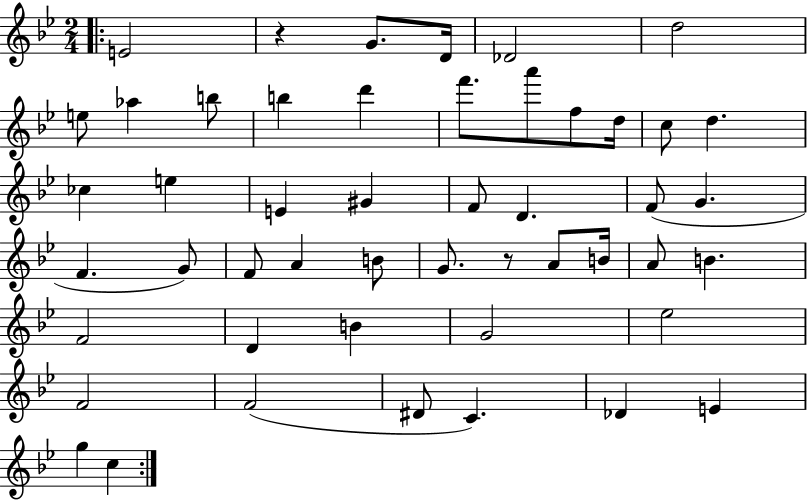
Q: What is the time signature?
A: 2/4